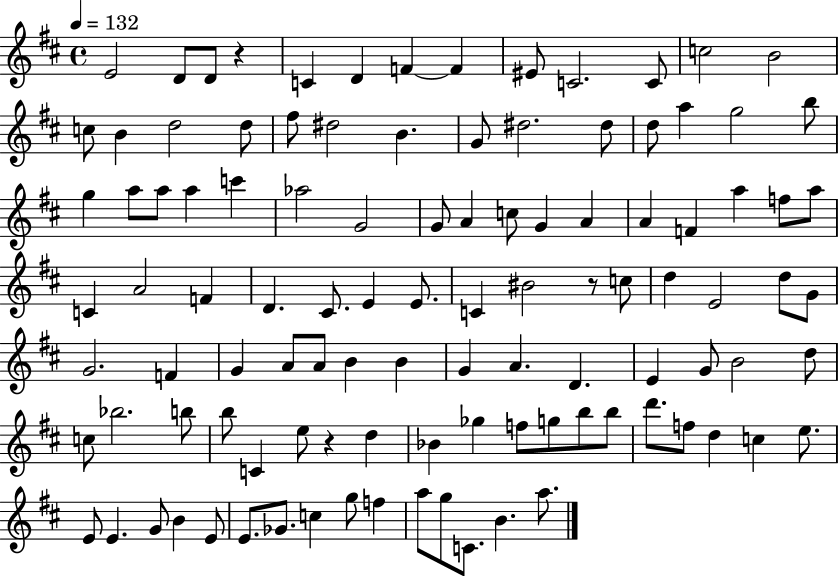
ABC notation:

X:1
T:
M:C
L:1/8
Q:1/4=132
K:D
E4 D D z2 | =C2 D2 =F2- =F2 | ^E =C6 =C | =c4 B4 |
=c B2 d4 d | f ^d4 B3 | G ^d6 ^d | d a2 g4 b |
g2 a a a2 =c'2 | _a4 G4 | G A2 =c G2 A2 | A2 =F2 a2 =f a |
=C2 A4 =F2 | D3 C3/2 E2 E3/2 | =C2 ^B4 z =c | d2 E4 d G |
G6 =F2 | G2 A A B2 B2 | G2 A3 D3 | E2 G B4 d |
=c _b6 =b | b =C2 e z2 d2 | _B2 _g2 =f =g =b =b | d'3/2 =f d2 =c2 e3/2 |
E E3 G B2 E | E3/2 _G3/2 =c2 =g =f2 | a g =C3/2 B3 a3/2 |]